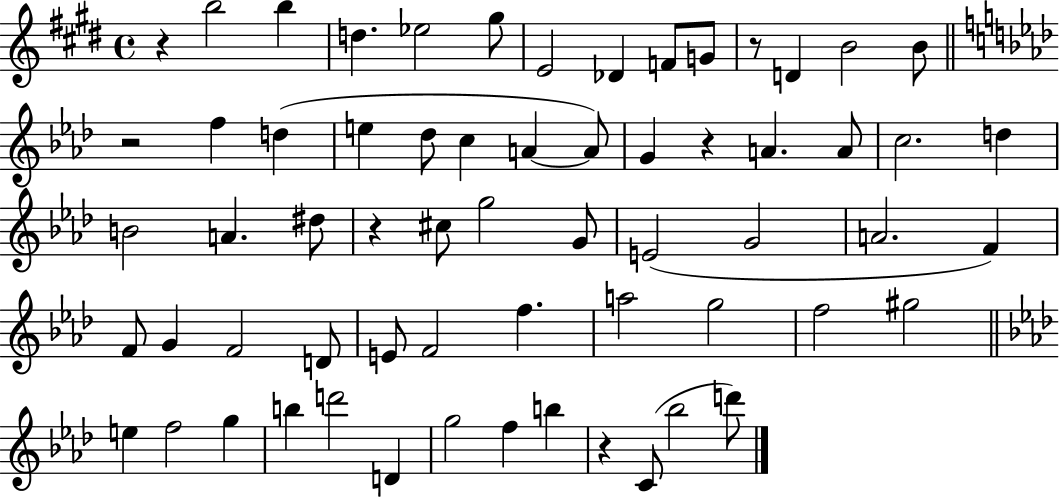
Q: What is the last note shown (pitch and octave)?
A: D6